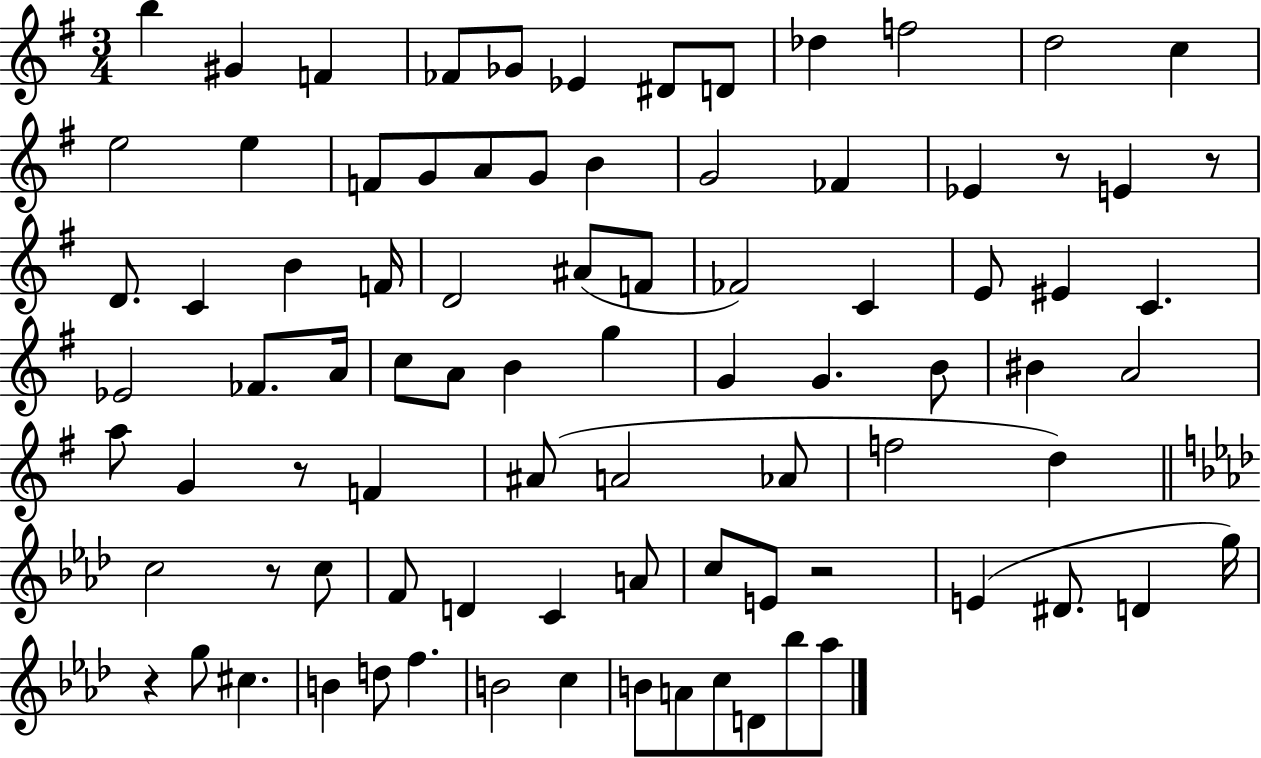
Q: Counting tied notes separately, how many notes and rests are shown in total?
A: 86